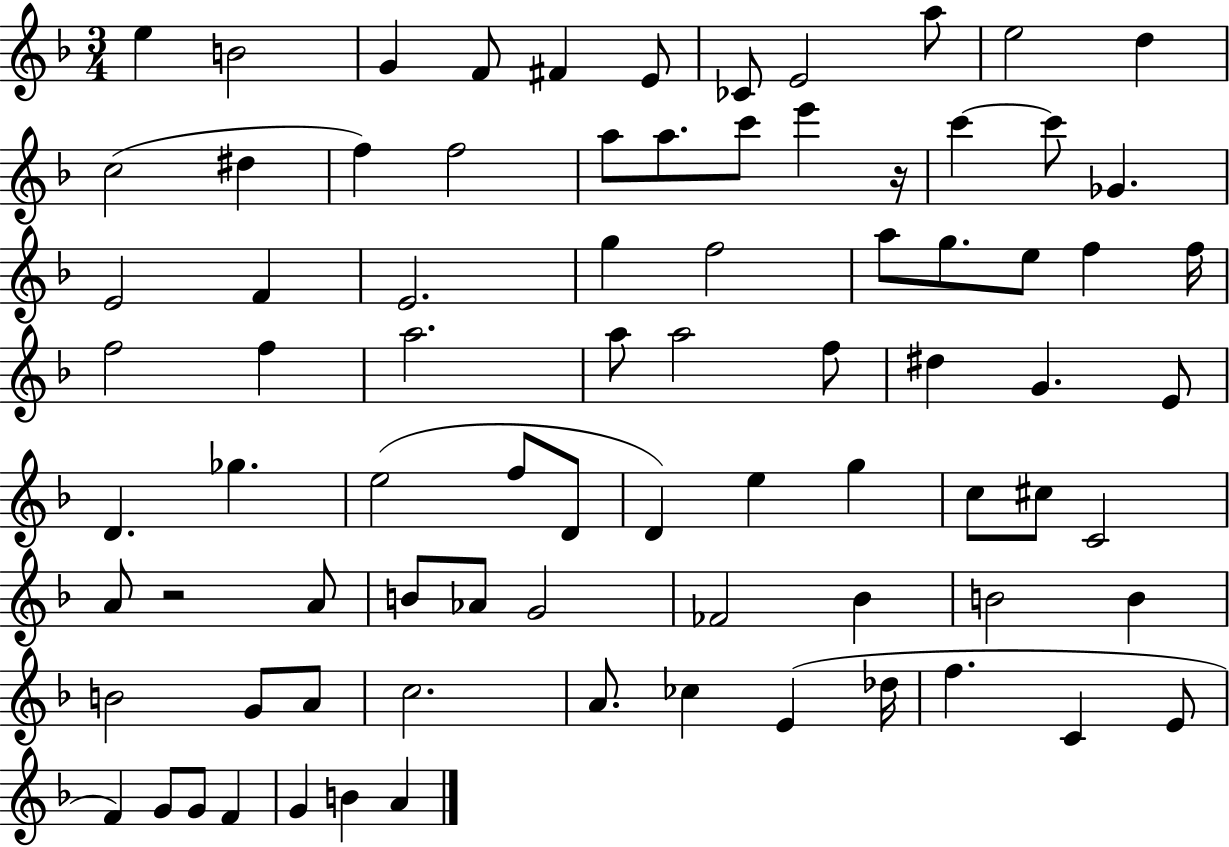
X:1
T:
M:3/4
L:1/8
K:F
e2 =B4 | G2 F ^F2 E | _C E4 a | e4 d2 |
(c4 ^d2 | f2) f4 | a a3/2 c' e'2 z/2 | c'2- c' _G3 |
E4 F2 | E6 | g2 f4 | a g3/2 e f2 f/2 |
f4 f2 | a6 | a a4 f | ^d2 G3 E |
D3 _g3 | (e4 f D | D2) e2 g2 | c ^c =C4 |
A z4 A | =B _A G4 | _F4 B2 | =B4 =B2 |
=B4 G A | c6 | A3/2 _c2 (E2 _d/2 | f3 C2 E |
F2) G G F2 | G2 =B2 A2 |]